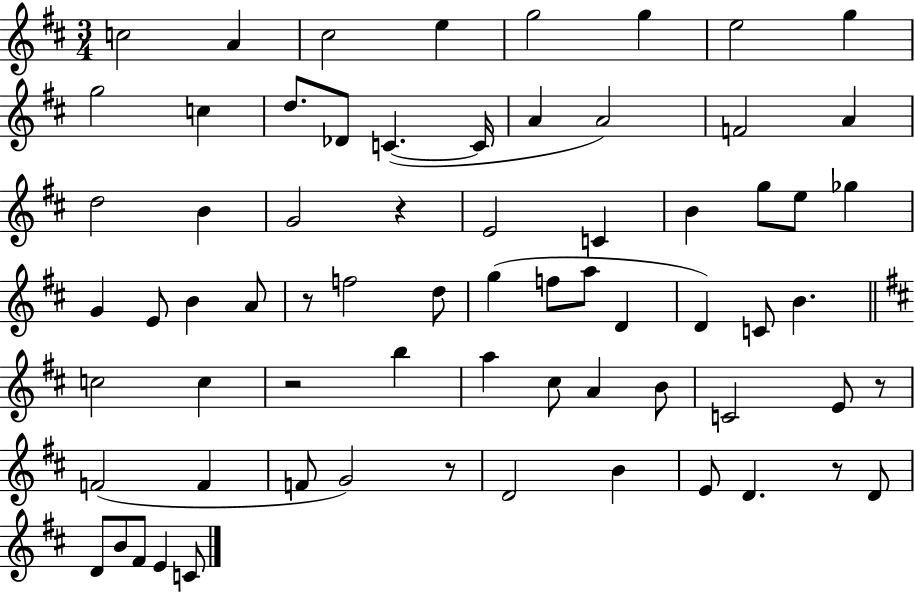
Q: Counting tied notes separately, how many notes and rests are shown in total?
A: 69